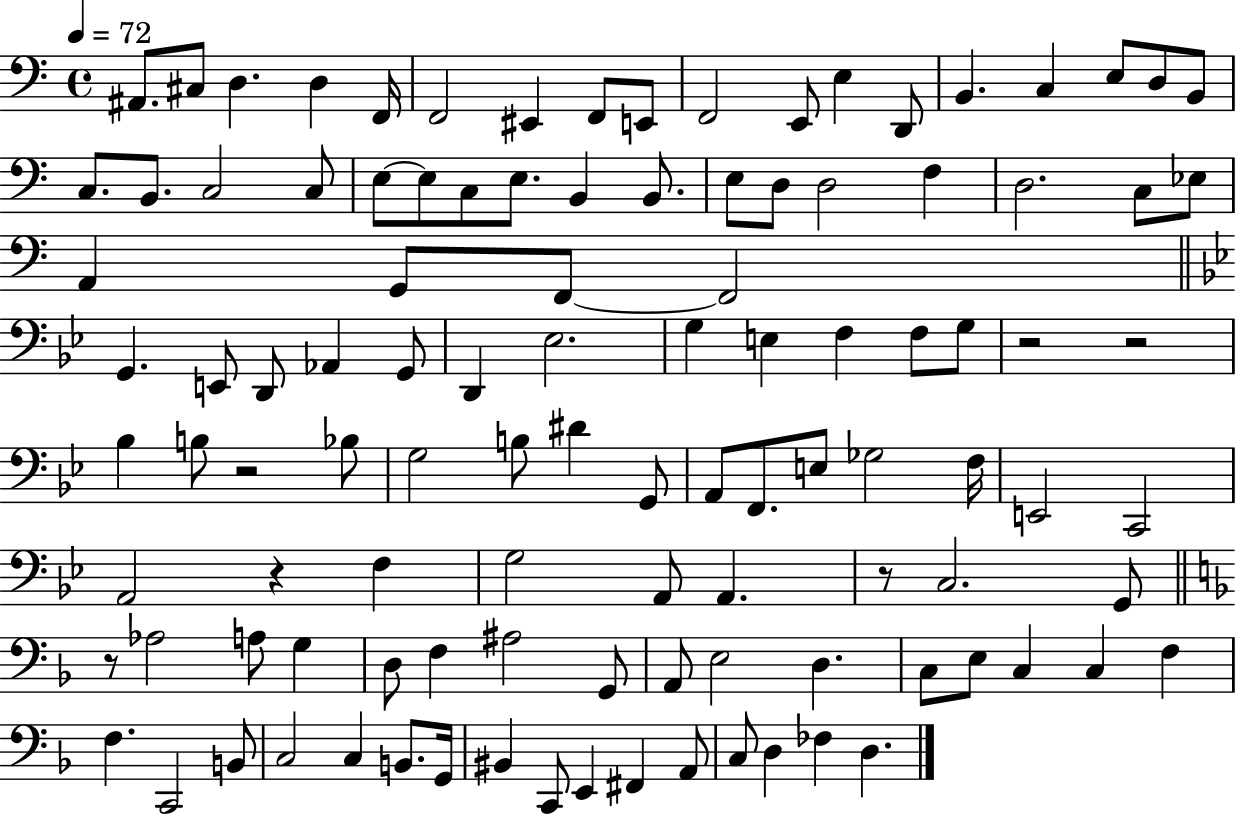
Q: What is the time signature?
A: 4/4